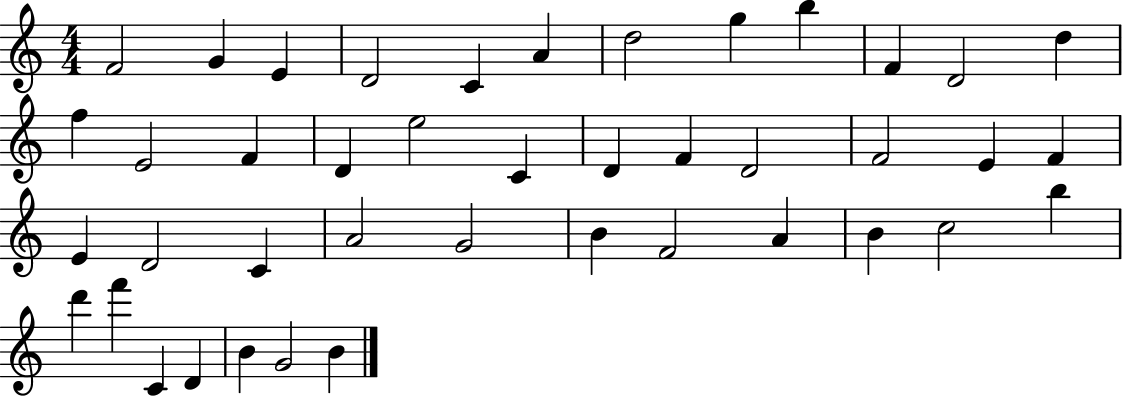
X:1
T:
M:4/4
L:1/8
K:C
F4 G2 E2 | D4 C2 A2 | d4 g2 b2 | F2 D4 d2 |
f2 E4 F2 | D2 e4 C2 | D2 F2 D4 | F4 E2 F2 |
E2 D4 C2 | A4 G4 | B2 F4 A2 | B2 c4 b2 |
d'2 f'2 C2 D2 | B2 G4 B2 |]